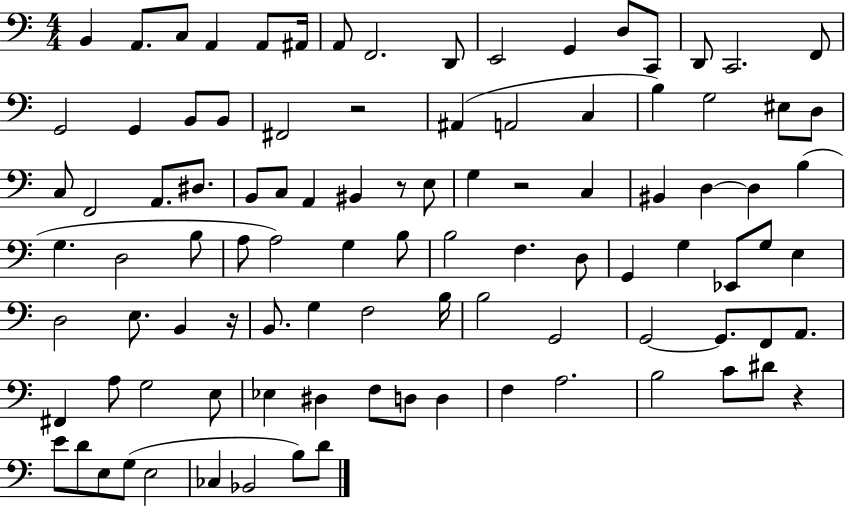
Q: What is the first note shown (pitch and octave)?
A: B2